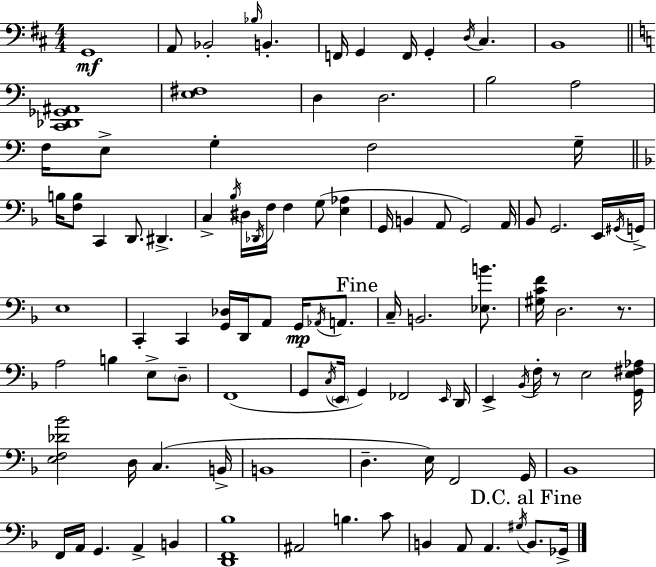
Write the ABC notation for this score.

X:1
T:
M:4/4
L:1/8
K:D clef=bass
!mf!G,,8 | A,, ._B,,4 {_B,/2} .=B,,3 | =F,,/2 G,,2 =F,,/2 .G,,2 {/D,/2} C,3 | B,,8 ||
K:C clef=bass
[C,,_D,,_G,,^A,,]8 | [E,^F,]8 | D,2 D,6 | B,4 A,4 |
F,/2 !accent!E, .G,2 F,4 !tenuto!G,/2 ||
K:Dm clef=bass
=B,/2 [F,=B,] C,,2 D,,3/2 !accent!^D,,3 | !accent!C,2 {/B,/2} ^D,/2 {/_D,,/2} F,/2 F,2 (G, [E,_A,]2 | G,,/2 =B,,2 A,, G,,4) A,,/2 | B,, G,,6 E,,/2 {/^G,,/2} !accent!=G,,/2 |
E,8 | .C,,2 C,,2 [G,,_D,]/2 =D,,/2 A,, !mp!G,,/2 {/_A,,/2} =A,,3/2 "^Fine"| !tenuto!C,/2 =B,,6 [_E,=B]3/2 | [^G,CF]/2 D,6 z3/2 |
A,4 =B,2 !accent!E, !tenuto!D, | (F,,8 | G,, {/C,/2} E,,/2 G,,2) _F,,4 {E,,/2} D,,/2 | !accent!E,,2 {/B,,/2} .F,/2 z E,4 [G,,E,^F,_A,]/2 |
[E,F,_DB]4 =D,/2 (C,3 !accent!=B,,/2 | =B,,8 | !tenuto!D,3 E,/2) F,,4 G,,/2 | B,,8 |
F,,/2 A,,/2 G,,3 !accent!A,,2 =B,,2 | [D,,F,,B,]8 | ^A,,4 =B,3 C | =B,,2 A,, A,,3 {/^G,/2} =B,,3/2 !accent!_G,,/2 "^D.C. al Fine"|]